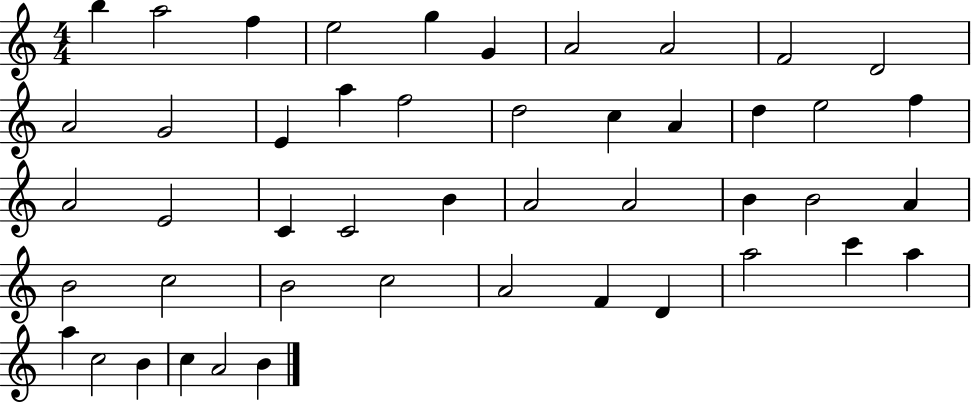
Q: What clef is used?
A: treble